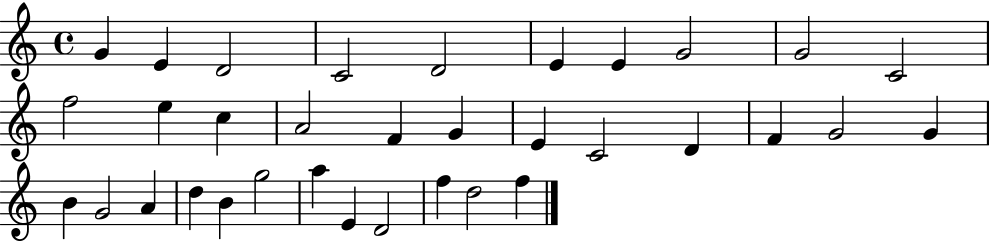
G4/q E4/q D4/h C4/h D4/h E4/q E4/q G4/h G4/h C4/h F5/h E5/q C5/q A4/h F4/q G4/q E4/q C4/h D4/q F4/q G4/h G4/q B4/q G4/h A4/q D5/q B4/q G5/h A5/q E4/q D4/h F5/q D5/h F5/q